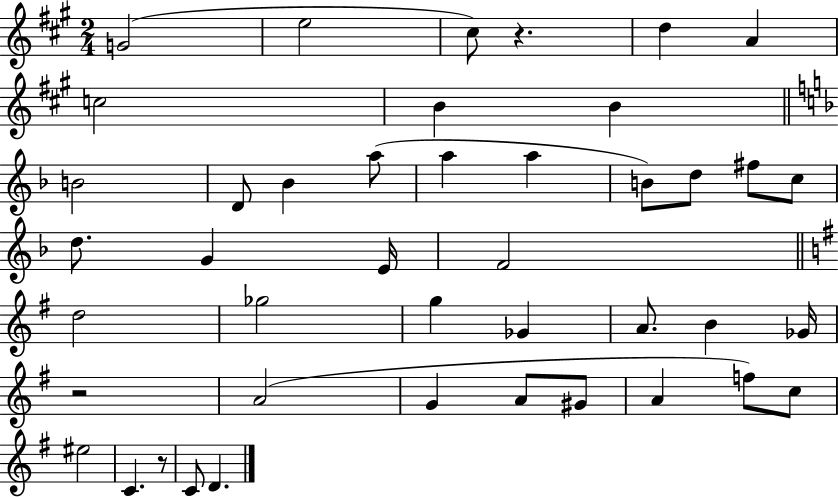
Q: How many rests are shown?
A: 3